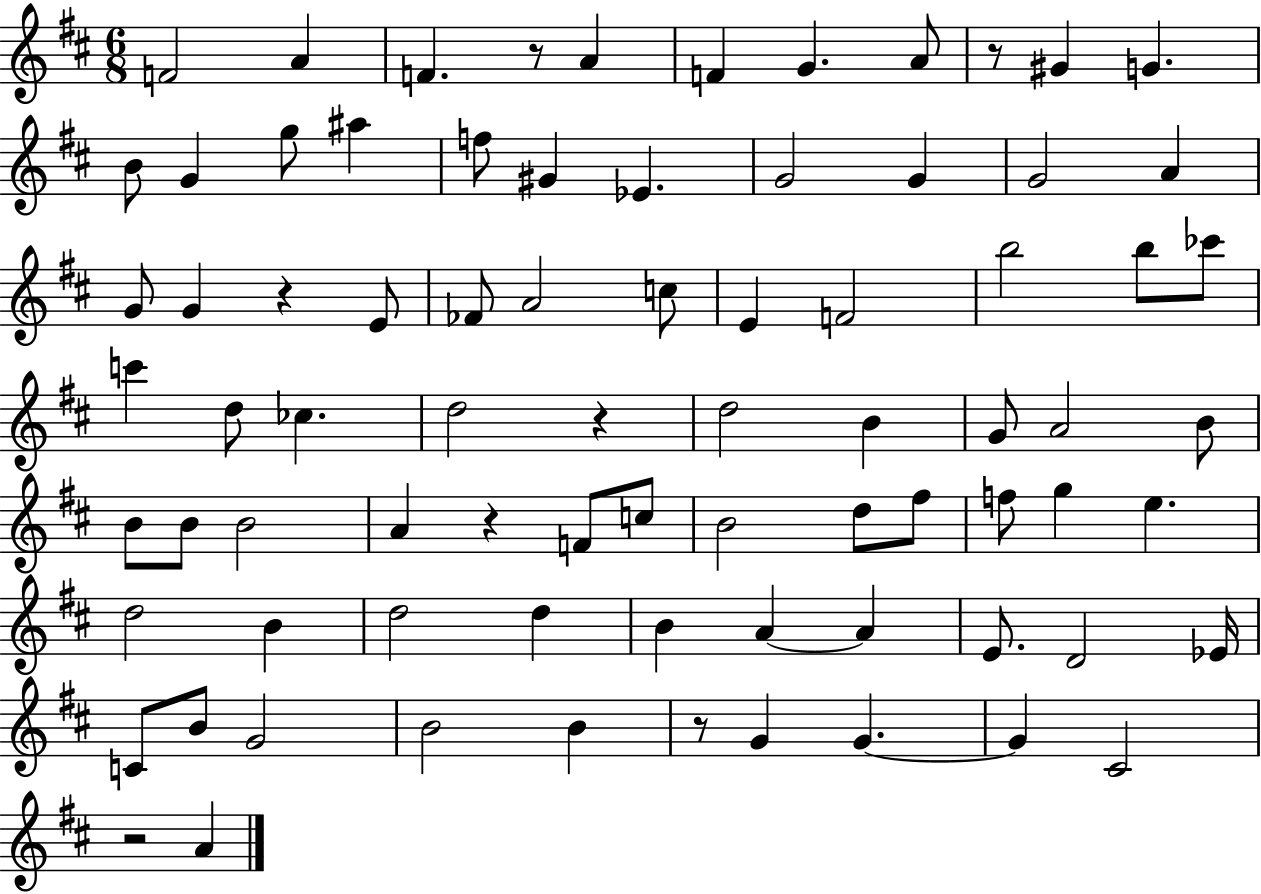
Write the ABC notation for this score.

X:1
T:
M:6/8
L:1/8
K:D
=F4 A2 | =F3 z A2 | =F2 G3 A | z ^G2 =G3 |
B G2 g ^a2 | =f ^G2 _E3 | G4 G2 | G4 A2 |
G G2 z2 E | _F A4 =c | E2 =F4 | b4 b _c' |
=c'2 d _c3 | d4 z2 | d4 B2 | G A4 B |
B B B4 | A2 z2 =F =c | B4 d f | =f g2 e3 |
d4 B2 | d4 d2 | B2 A2- A2 | E3/2 D4 _E/2 |
=C B G4 | B4 B2 | z G2 G3- | G2 C4 |
z4 A2 |]